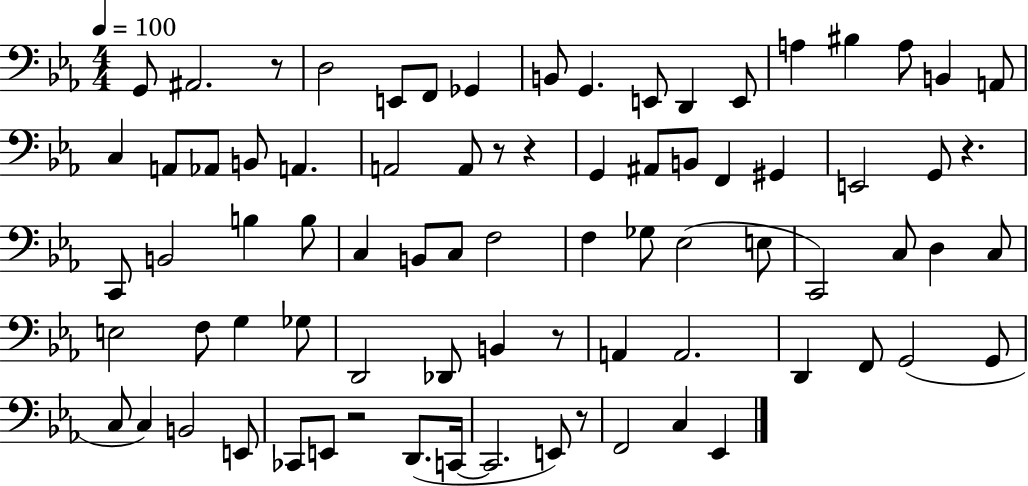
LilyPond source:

{
  \clef bass
  \numericTimeSignature
  \time 4/4
  \key ees \major
  \tempo 4 = 100
  g,8 ais,2. r8 | d2 e,8 f,8 ges,4 | b,8 g,4. e,8 d,4 e,8 | a4 bis4 a8 b,4 a,8 | \break c4 a,8 aes,8 b,8 a,4. | a,2 a,8 r8 r4 | g,4 ais,8 b,8 f,4 gis,4 | e,2 g,8 r4. | \break c,8 b,2 b4 b8 | c4 b,8 c8 f2 | f4 ges8 ees2( e8 | c,2) c8 d4 c8 | \break e2 f8 g4 ges8 | d,2 des,8 b,4 r8 | a,4 a,2. | d,4 f,8 g,2( g,8 | \break c8 c4) b,2 e,8 | ces,8 e,8 r2 d,8.( c,16~ | c,2. e,8) r8 | f,2 c4 ees,4 | \break \bar "|."
}